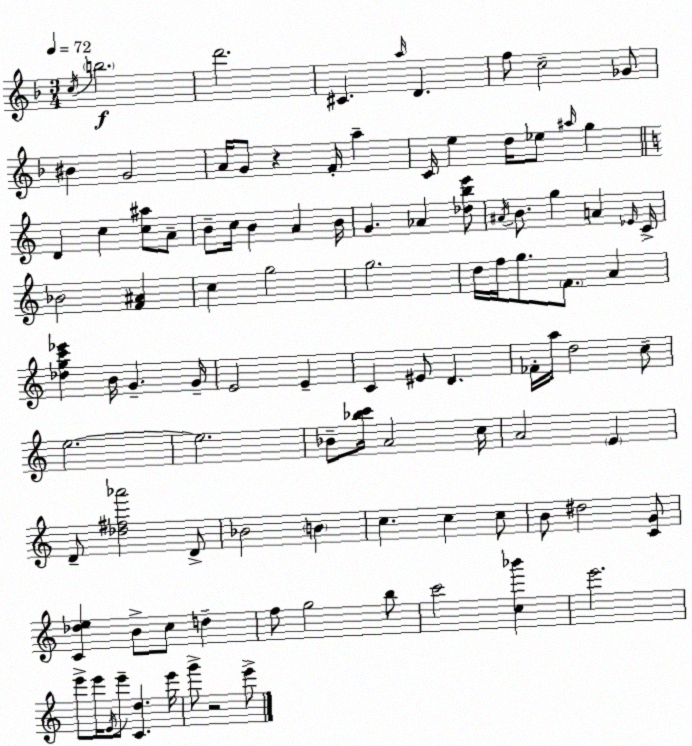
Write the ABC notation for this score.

X:1
T:
M:3/4
L:1/8
Q:1/4=72
K:Dm
{/c/2} !f!=b6 | d'6 | ^C3 {a/2} D3 | f !tenuto!c4 _G |
^B2 G4 | A/2 G z2 .F/2 !tenuto!a2 | C/2 e2 d/2 _e {^a/2} g2 ||
K:C
D2 c2 [c^a] !tenuto!=A | !tenuto!B c/2 B2 A2 B/2 | G3 _A2 [_dbe'] | {/^A/2} B3/2 g2 =A2 {_E/2} !accent!C/2 |
_B4 [F^A]2 | c2 g4 | g6 | d/2 f/2 g3/2 F3/2 A2 |
[_dgc'_e']2 B/2 !tenuto!G3 !tenuto!G/2 | E4 !tenuto!E2 | C2 ^E D3 | ._F/2 a/2 d4 !tenuto!c |
e6- | e6 | !tenuto!_B [_bc']/2 A4 c/2 | A4 E2 |
!tenuto!D [_d^f_a']4 !accent!=D | _B4 =B2 | c3 c2 c | B ^d4 [CG] |
[C_de]2 !accent!B c !tenuto!=d2 | f g4 b | c'4 [c_b']2 | e'6 |
!accent!e' e'/2 {/E/2} !tenuto!e' [Cd]3 e'/2 | !accent!g' z4 !accent!e' |]